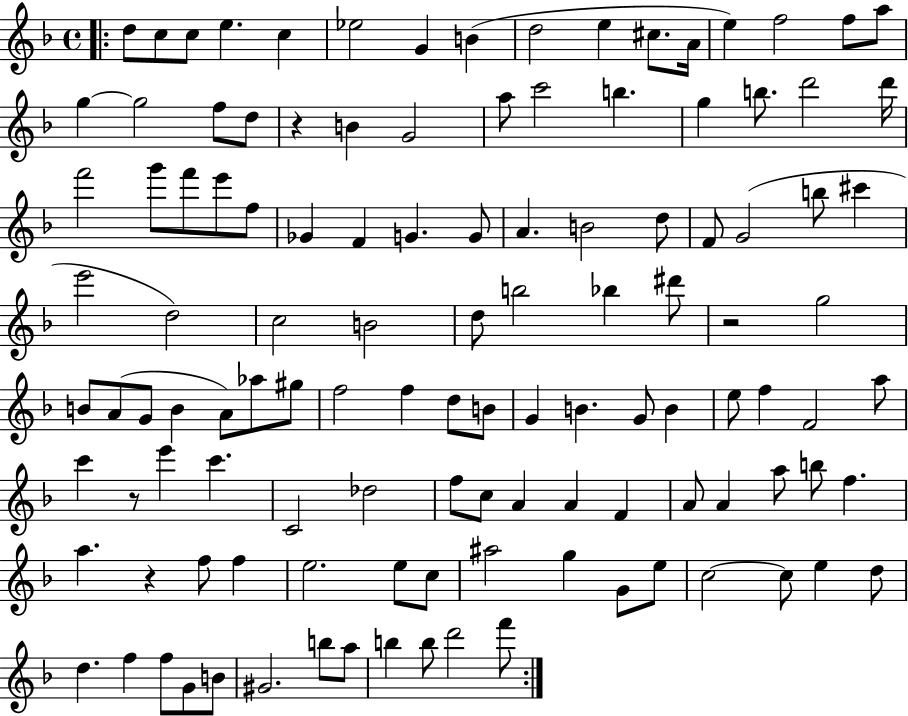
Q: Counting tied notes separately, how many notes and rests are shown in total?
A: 118